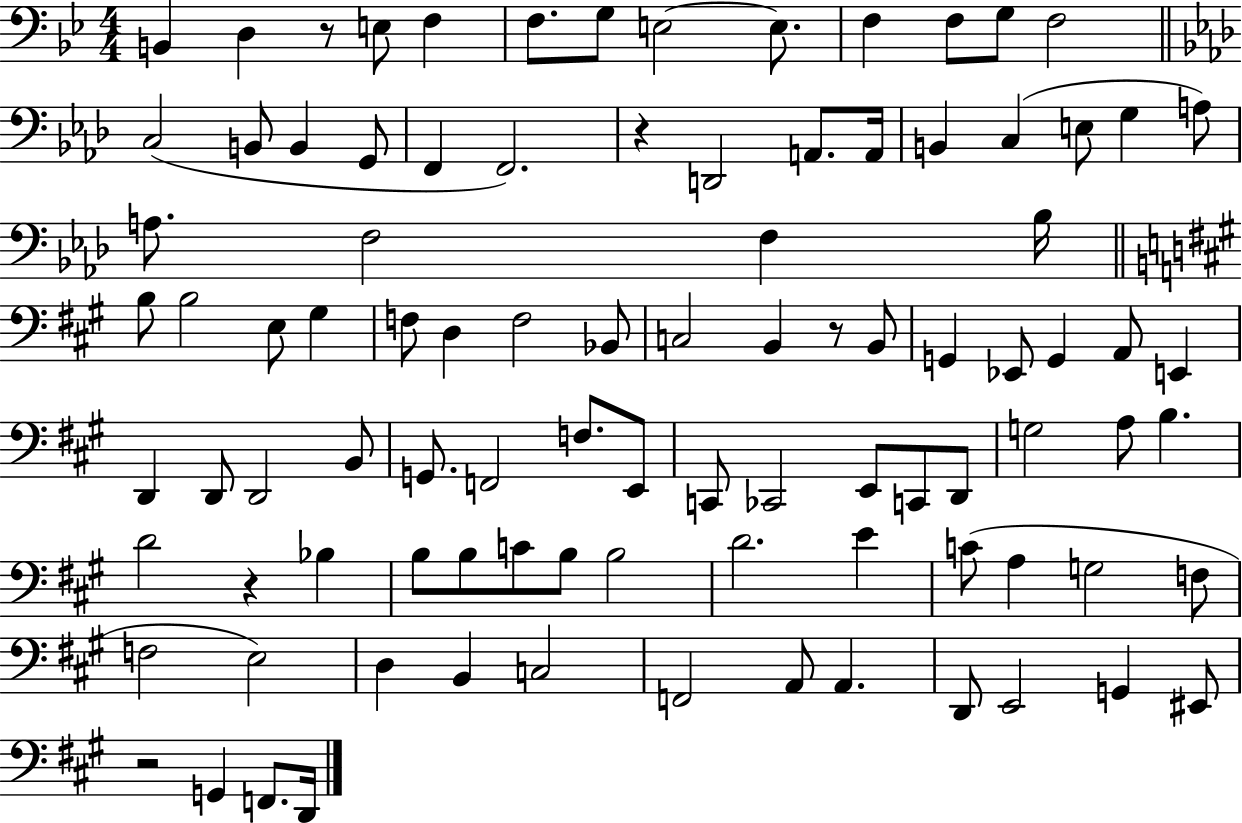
B2/q D3/q R/e E3/e F3/q F3/e. G3/e E3/h E3/e. F3/q F3/e G3/e F3/h C3/h B2/e B2/q G2/e F2/q F2/h. R/q D2/h A2/e. A2/s B2/q C3/q E3/e G3/q A3/e A3/e. F3/h F3/q Bb3/s B3/e B3/h E3/e G#3/q F3/e D3/q F3/h Bb2/e C3/h B2/q R/e B2/e G2/q Eb2/e G2/q A2/e E2/q D2/q D2/e D2/h B2/e G2/e. F2/h F3/e. E2/e C2/e Cb2/h E2/e C2/e D2/e G3/h A3/e B3/q. D4/h R/q Bb3/q B3/e B3/e C4/e B3/e B3/h D4/h. E4/q C4/e A3/q G3/h F3/e F3/h E3/h D3/q B2/q C3/h F2/h A2/e A2/q. D2/e E2/h G2/q E#2/e R/h G2/q F2/e. D2/s